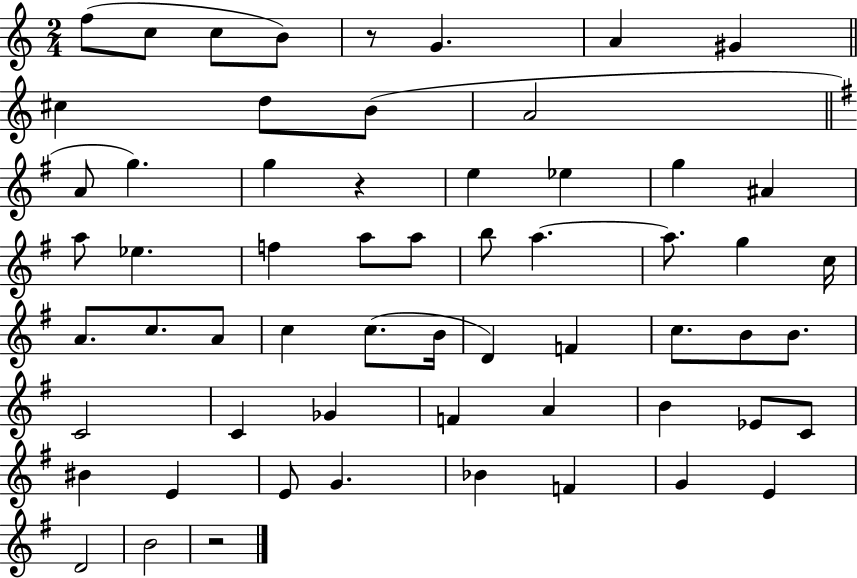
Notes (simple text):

F5/e C5/e C5/e B4/e R/e G4/q. A4/q G#4/q C#5/q D5/e B4/e A4/h A4/e G5/q. G5/q R/q E5/q Eb5/q G5/q A#4/q A5/e Eb5/q. F5/q A5/e A5/e B5/e A5/q. A5/e. G5/q C5/s A4/e. C5/e. A4/e C5/q C5/e. B4/s D4/q F4/q C5/e. B4/e B4/e. C4/h C4/q Gb4/q F4/q A4/q B4/q Eb4/e C4/e B#4/q E4/q E4/e G4/q. Bb4/q F4/q G4/q E4/q D4/h B4/h R/h